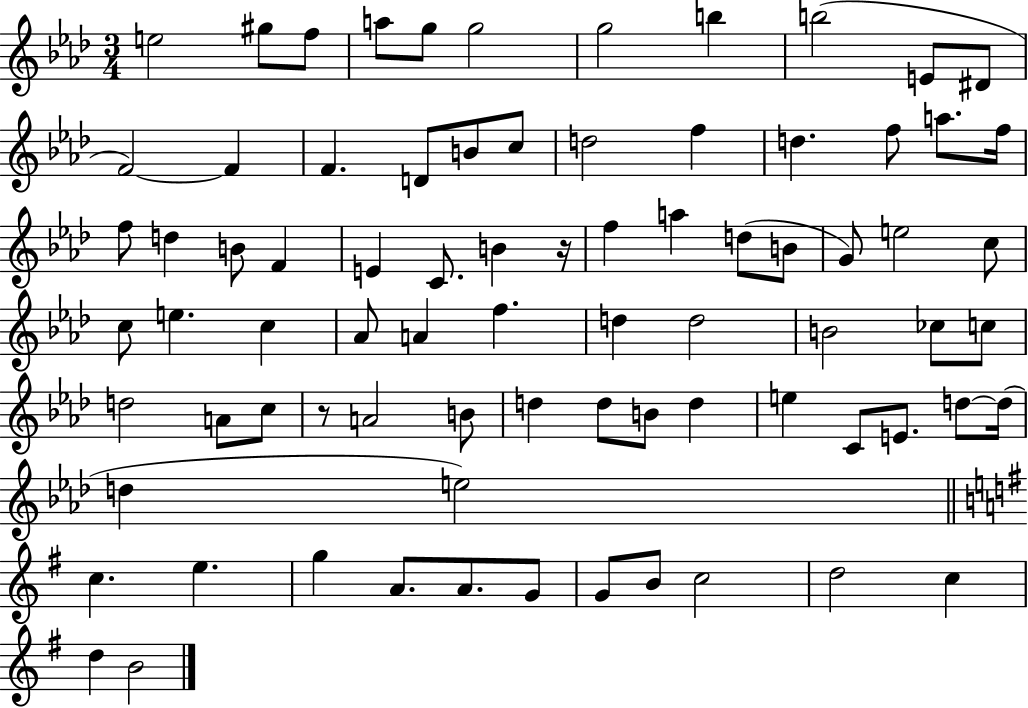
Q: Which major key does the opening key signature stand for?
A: Ab major